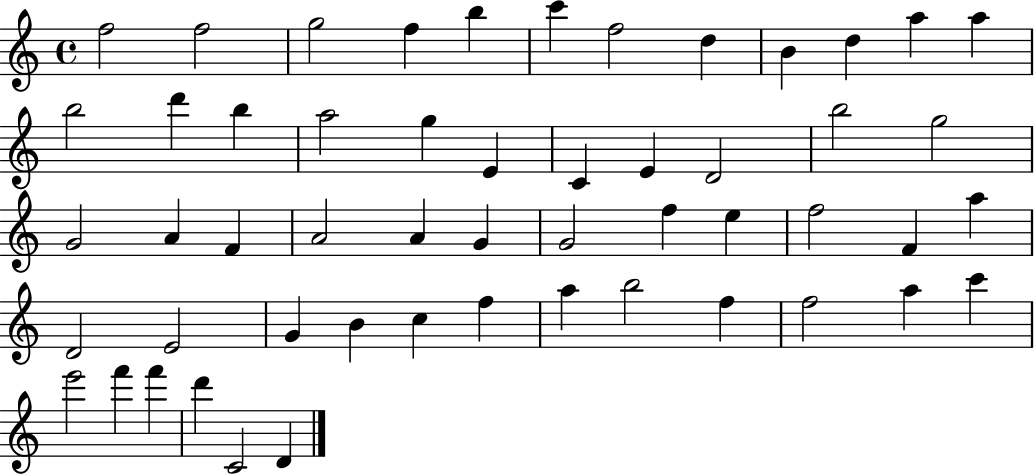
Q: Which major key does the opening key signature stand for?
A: C major